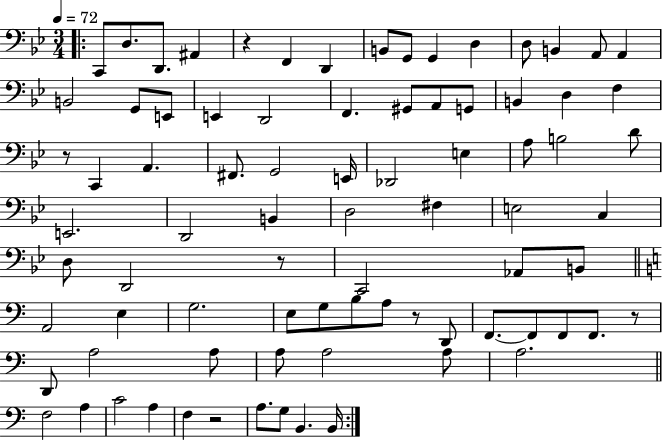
C2/e D3/e. D2/e. A#2/q R/q F2/q D2/q B2/e G2/e G2/q D3/q D3/e B2/q A2/e A2/q B2/h G2/e E2/e E2/q D2/h F2/q. G#2/e A2/e G2/e B2/q D3/q F3/q R/e C2/q A2/q. F#2/e. G2/h E2/s Db2/h E3/q A3/e B3/h D4/e E2/h. D2/h B2/q D3/h F#3/q E3/h C3/q D3/e D2/h R/e C2/h Ab2/e B2/e A2/h E3/q G3/h. E3/e G3/e B3/e A3/e R/e D2/e F2/e. F2/e F2/e F2/e. R/e D2/e A3/h A3/e A3/e A3/h A3/e A3/h. F3/h A3/q C4/h A3/q F3/q R/h A3/e. G3/e B2/q. B2/s